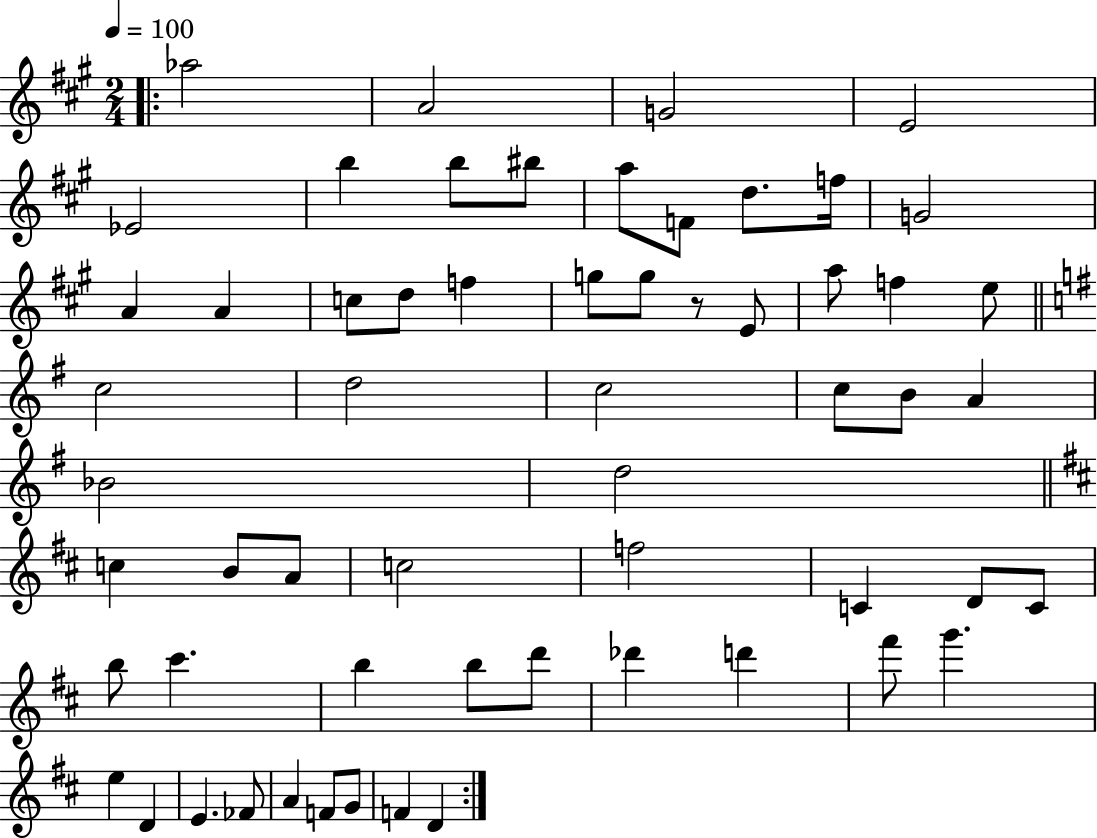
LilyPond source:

{
  \clef treble
  \numericTimeSignature
  \time 2/4
  \key a \major
  \tempo 4 = 100
  \repeat volta 2 { \bar ".|:" aes''2 | a'2 | g'2 | e'2 | \break ees'2 | b''4 b''8 bis''8 | a''8 f'8 d''8. f''16 | g'2 | \break a'4 a'4 | c''8 d''8 f''4 | g''8 g''8 r8 e'8 | a''8 f''4 e''8 | \break \bar "||" \break \key g \major c''2 | d''2 | c''2 | c''8 b'8 a'4 | \break bes'2 | d''2 | \bar "||" \break \key d \major c''4 b'8 a'8 | c''2 | f''2 | c'4 d'8 c'8 | \break b''8 cis'''4. | b''4 b''8 d'''8 | des'''4 d'''4 | fis'''8 g'''4. | \break e''4 d'4 | e'4. fes'8 | a'4 f'8 g'8 | f'4 d'4 | \break }
}